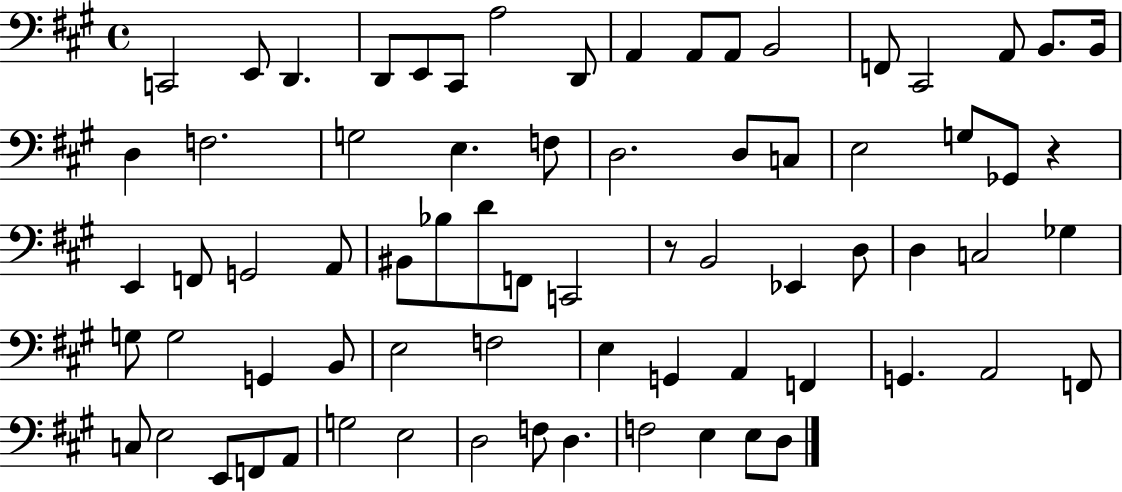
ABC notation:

X:1
T:
M:C
L:1/8
K:A clef=bass
=C,,4 E,, D,,3 | D,, E,, C,, A,4 D,, | A,,2 A,, A,, B,,4 | =F,, C,,4 A,, B,,3/2 B,,/2 |
D,2 =F,6 | =G,4 E,3 =F, | D,6 D, =C, | E,4 =G, _G,, z2 |
E,,2 =F,, =G,,4 A,, | ^B,, _B, D =F,, =C,,4 | z B,,4 _E,,2 D, | D,2 =C,4 _G,2 |
=G, =G,4 =G,,2 B,, | E,4 =F,4 | E,2 =G,,2 A,,2 =F,,2 | =G,,3 A,,4 =F,, |
=C, E,4 E,, =F,, A,, | =G,4 E,4 | D,4 =F, D,3 | =F,4 E,2 E, D, |]